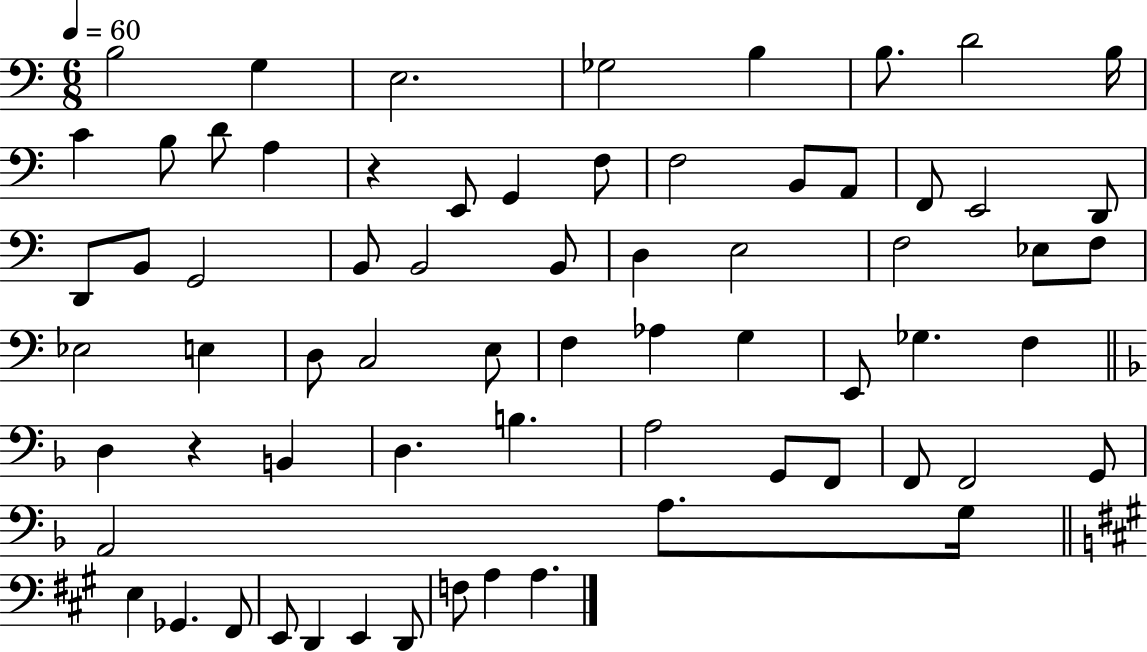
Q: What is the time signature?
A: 6/8